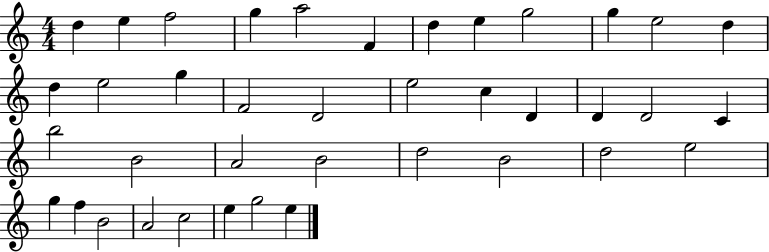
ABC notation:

X:1
T:
M:4/4
L:1/8
K:C
d2 e2 f4 | g2 a4 F2 | d2 e2 g4 | g2 e4 d2 |
d2 e4 g2 | F4 D4 | e4 c2 D2 | D2 D4 C2 |
b4 B4 | A4 B4 | d4 B4 | d4 e4 |
g2 f2 B4 | A4 c4 | e2 g4 e2 |]